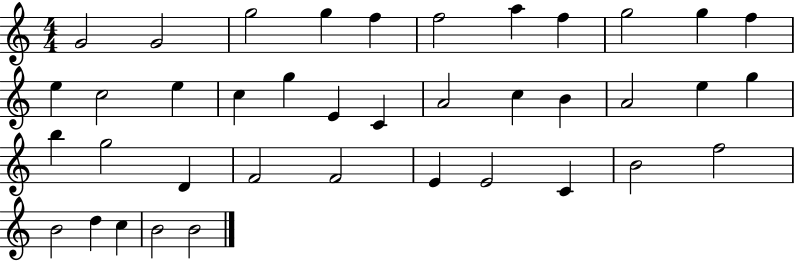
G4/h G4/h G5/h G5/q F5/q F5/h A5/q F5/q G5/h G5/q F5/q E5/q C5/h E5/q C5/q G5/q E4/q C4/q A4/h C5/q B4/q A4/h E5/q G5/q B5/q G5/h D4/q F4/h F4/h E4/q E4/h C4/q B4/h F5/h B4/h D5/q C5/q B4/h B4/h